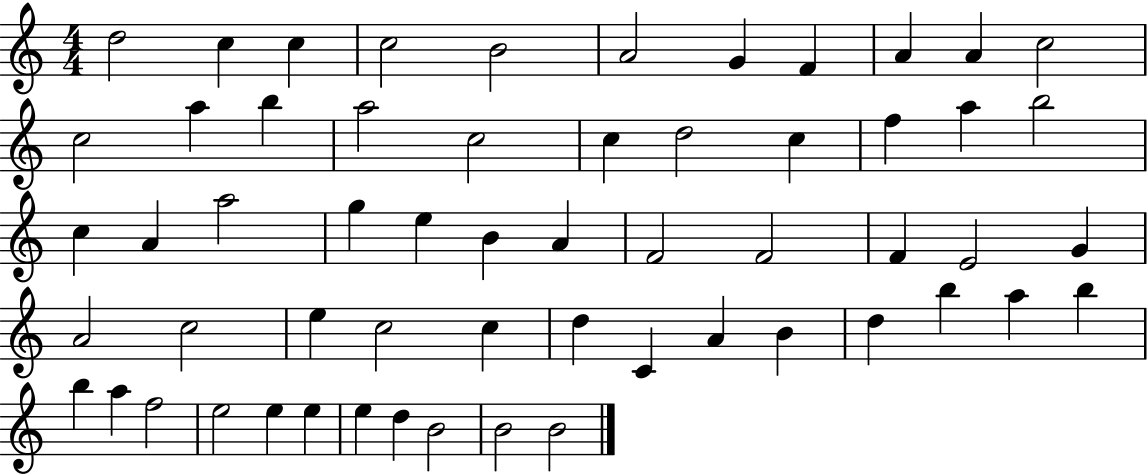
{
  \clef treble
  \numericTimeSignature
  \time 4/4
  \key c \major
  d''2 c''4 c''4 | c''2 b'2 | a'2 g'4 f'4 | a'4 a'4 c''2 | \break c''2 a''4 b''4 | a''2 c''2 | c''4 d''2 c''4 | f''4 a''4 b''2 | \break c''4 a'4 a''2 | g''4 e''4 b'4 a'4 | f'2 f'2 | f'4 e'2 g'4 | \break a'2 c''2 | e''4 c''2 c''4 | d''4 c'4 a'4 b'4 | d''4 b''4 a''4 b''4 | \break b''4 a''4 f''2 | e''2 e''4 e''4 | e''4 d''4 b'2 | b'2 b'2 | \break \bar "|."
}